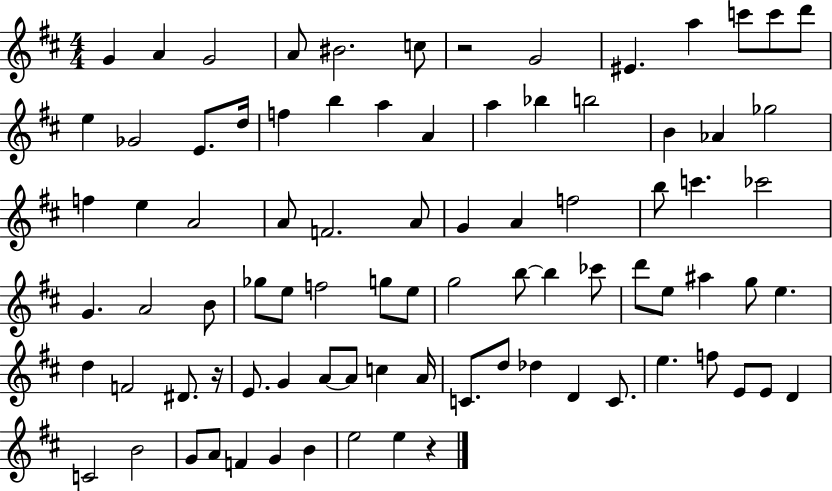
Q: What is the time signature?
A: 4/4